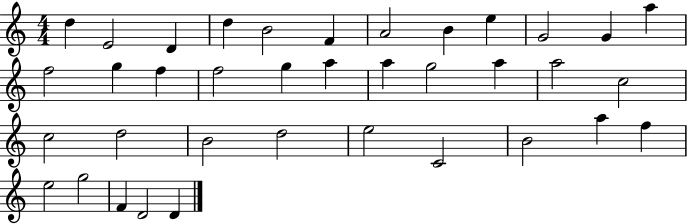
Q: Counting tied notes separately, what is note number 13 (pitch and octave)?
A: F5